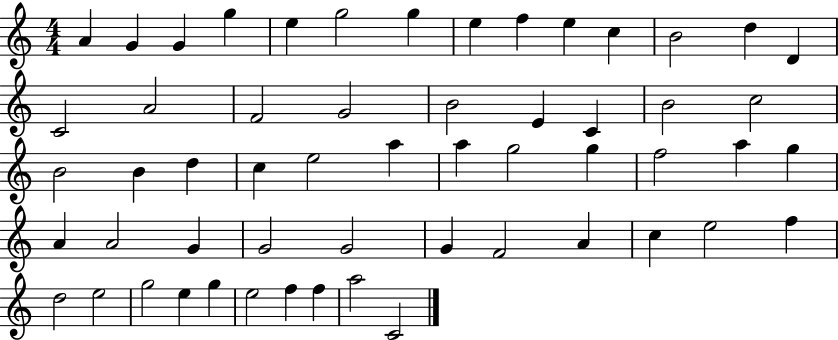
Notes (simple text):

A4/q G4/q G4/q G5/q E5/q G5/h G5/q E5/q F5/q E5/q C5/q B4/h D5/q D4/q C4/h A4/h F4/h G4/h B4/h E4/q C4/q B4/h C5/h B4/h B4/q D5/q C5/q E5/h A5/q A5/q G5/h G5/q F5/h A5/q G5/q A4/q A4/h G4/q G4/h G4/h G4/q F4/h A4/q C5/q E5/h F5/q D5/h E5/h G5/h E5/q G5/q E5/h F5/q F5/q A5/h C4/h